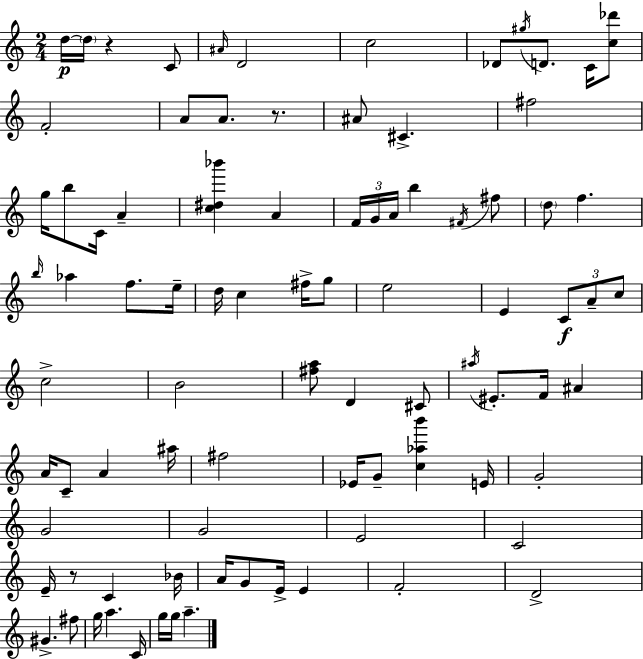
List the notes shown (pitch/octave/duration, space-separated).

D5/s D5/s R/q C4/e {A#4/s} D4/h C5/h Db4/e {G#5/s} D4/e. C4/s [C5,Db6]/e F4/h A4/e A4/e. R/e. A#4/e C#4/q. F#5/h G5/s B5/e C4/s A4/q [C5,D#5,Bb6]/q A4/q 3(F4/s G4/s A4/s) B5/q {F#4/s} F#5/e D5/e F5/q. {B5/s} Ab5/q F5/e. E5/s D5/s C5/q F#5/s G5/e E5/h E4/q 3(C4/e A4/e C5/e) C5/h B4/h [F#5,A5]/e D4/q C#4/e {A#5/s} E#4/e. F4/s A#4/q A4/s C4/e A4/q A#5/s F#5/h Eb4/s G4/e [C5,Ab5,B6]/q E4/s G4/h G4/h G4/h E4/h C4/h E4/s R/e C4/q Bb4/s A4/s G4/e E4/s E4/q F4/h D4/h G#4/q. F#5/e G5/s A5/q. C4/s G5/s G5/s A5/q.